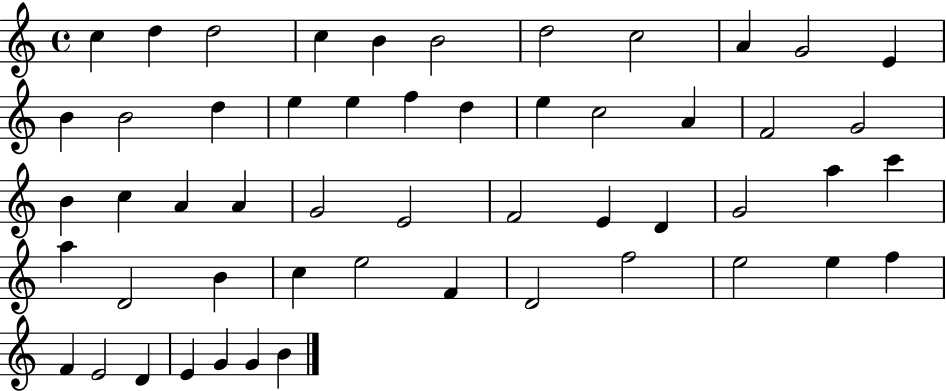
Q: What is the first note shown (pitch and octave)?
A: C5